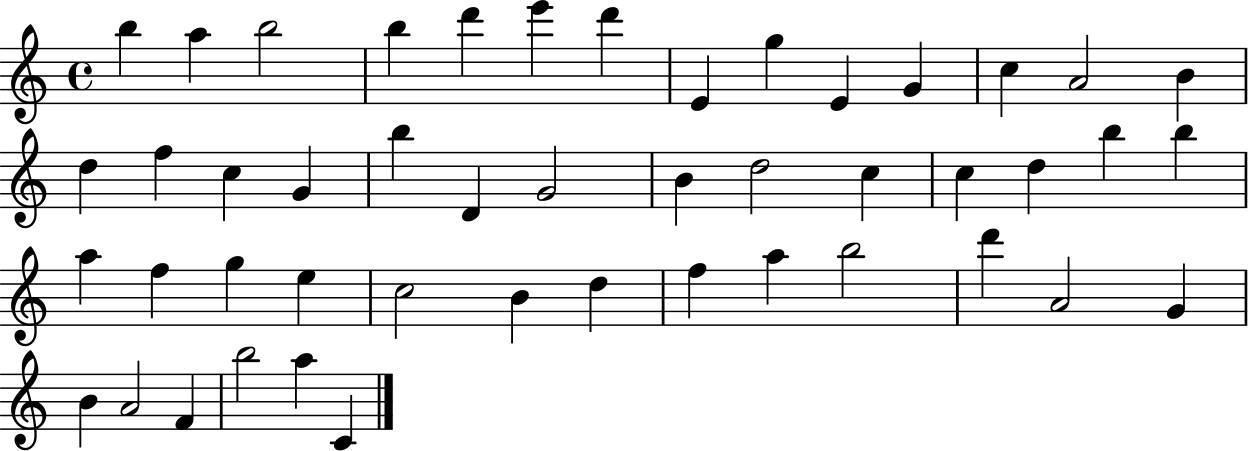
B5/q A5/q B5/h B5/q D6/q E6/q D6/q E4/q G5/q E4/q G4/q C5/q A4/h B4/q D5/q F5/q C5/q G4/q B5/q D4/q G4/h B4/q D5/h C5/q C5/q D5/q B5/q B5/q A5/q F5/q G5/q E5/q C5/h B4/q D5/q F5/q A5/q B5/h D6/q A4/h G4/q B4/q A4/h F4/q B5/h A5/q C4/q